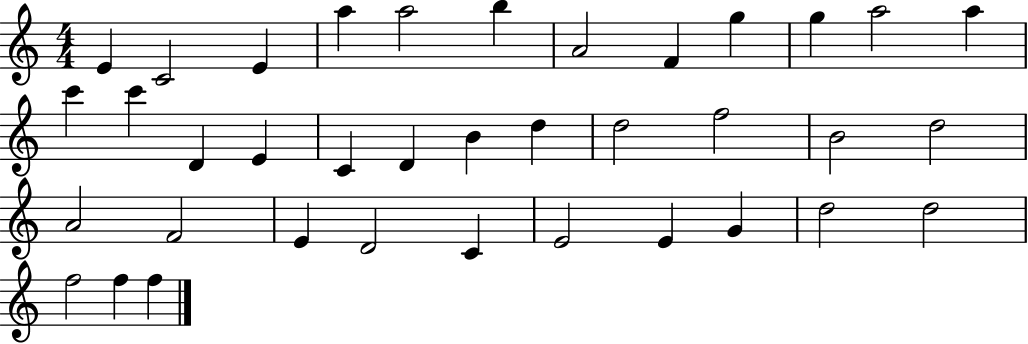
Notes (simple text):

E4/q C4/h E4/q A5/q A5/h B5/q A4/h F4/q G5/q G5/q A5/h A5/q C6/q C6/q D4/q E4/q C4/q D4/q B4/q D5/q D5/h F5/h B4/h D5/h A4/h F4/h E4/q D4/h C4/q E4/h E4/q G4/q D5/h D5/h F5/h F5/q F5/q